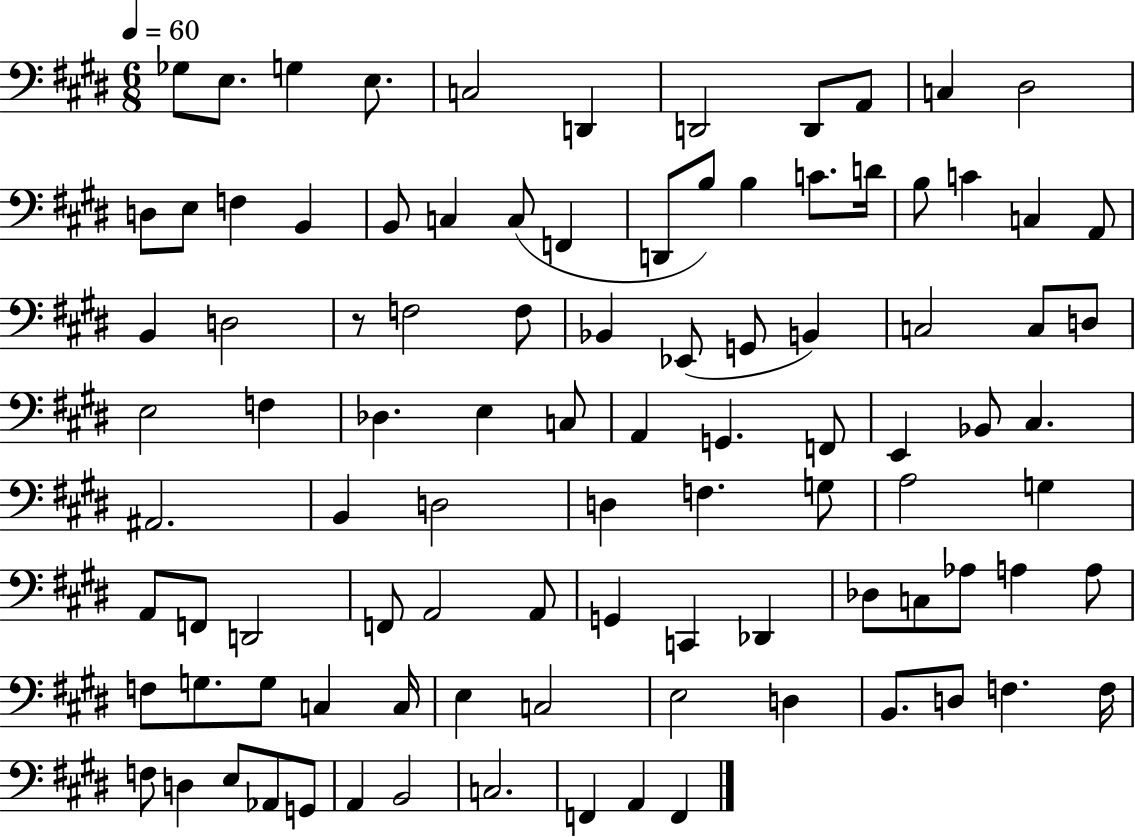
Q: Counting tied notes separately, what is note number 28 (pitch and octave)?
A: A2